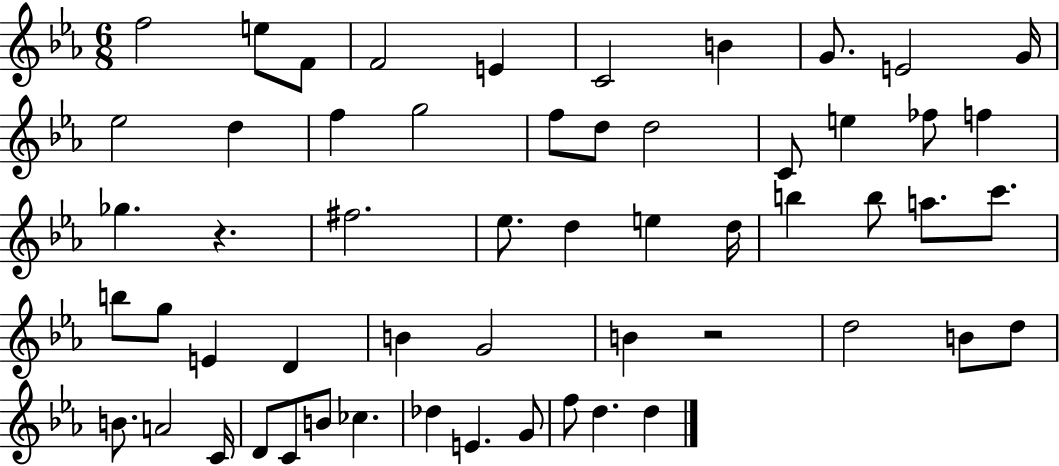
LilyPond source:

{
  \clef treble
  \numericTimeSignature
  \time 6/8
  \key ees \major
  f''2 e''8 f'8 | f'2 e'4 | c'2 b'4 | g'8. e'2 g'16 | \break ees''2 d''4 | f''4 g''2 | f''8 d''8 d''2 | c'8 e''4 fes''8 f''4 | \break ges''4. r4. | fis''2. | ees''8. d''4 e''4 d''16 | b''4 b''8 a''8. c'''8. | \break b''8 g''8 e'4 d'4 | b'4 g'2 | b'4 r2 | d''2 b'8 d''8 | \break b'8. a'2 c'16 | d'8 c'8 b'8 ces''4. | des''4 e'4. g'8 | f''8 d''4. d''4 | \break \bar "|."
}